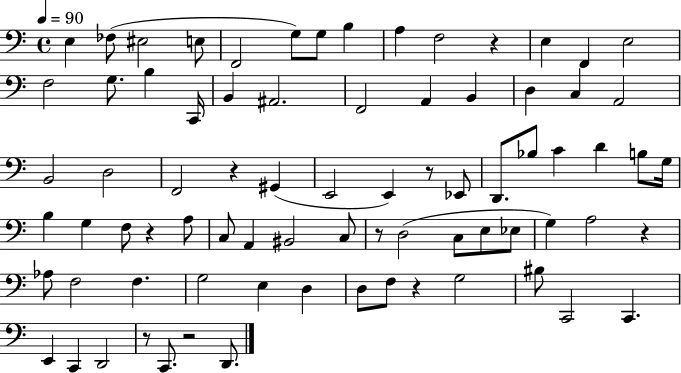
{
  \clef bass
  \time 4/4
  \defaultTimeSignature
  \key c \major
  \tempo 4 = 90
  e4 fes8( eis2 e8 | f,2 g8) g8 b4 | a4 f2 r4 | e4 f,4 e2 | \break f2 g8. b4 c,16 | b,4 ais,2. | f,2 a,4 b,4 | d4 c4 a,2 | \break b,2 d2 | f,2 r4 gis,4( | e,2 e,4) r8 ees,8 | d,8. bes8 c'4 d'4 b8 g16 | \break b4 g4 f8 r4 a8 | c8 a,4 bis,2 c8 | r8 d2( c8 e8 ees8 | g4) a2 r4 | \break aes8 f2 f4. | g2 e4 d4 | d8 f8 r4 g2 | bis8 c,2 c,4. | \break e,4 c,4 d,2 | r8 c,8. r2 d,8. | \bar "|."
}